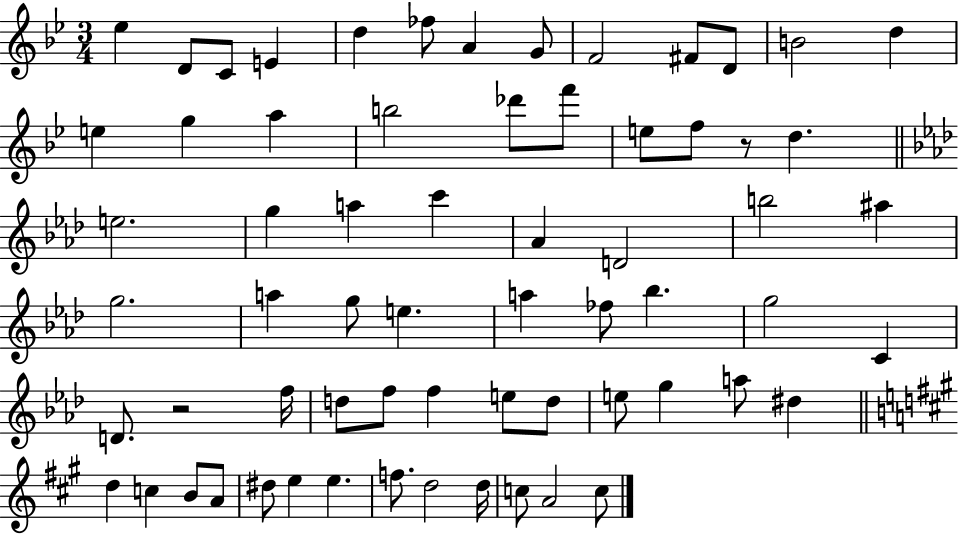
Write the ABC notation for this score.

X:1
T:
M:3/4
L:1/8
K:Bb
e2 D C =E2 | d2 _f A2 G | F4 ^F D | =B4 d2 |
=e2 g2 a2 | =b4 _d' f' | =e f z d3 ||
K:Ab
=e6 | g2 =a2 c'2 | A2 =D4 | =b4 ^a2 |
g6 | =a2 g =e3 | =a2 _f b3 | g4 C2 |
=D3/2 z4 f/2 | =d f f2 =e =d | =e g2 =a ^d2 ||
K:A
d2 =c2 B A | ^d e2 e3 | =f3/2 d4 d/2 | =c A4 =c |]